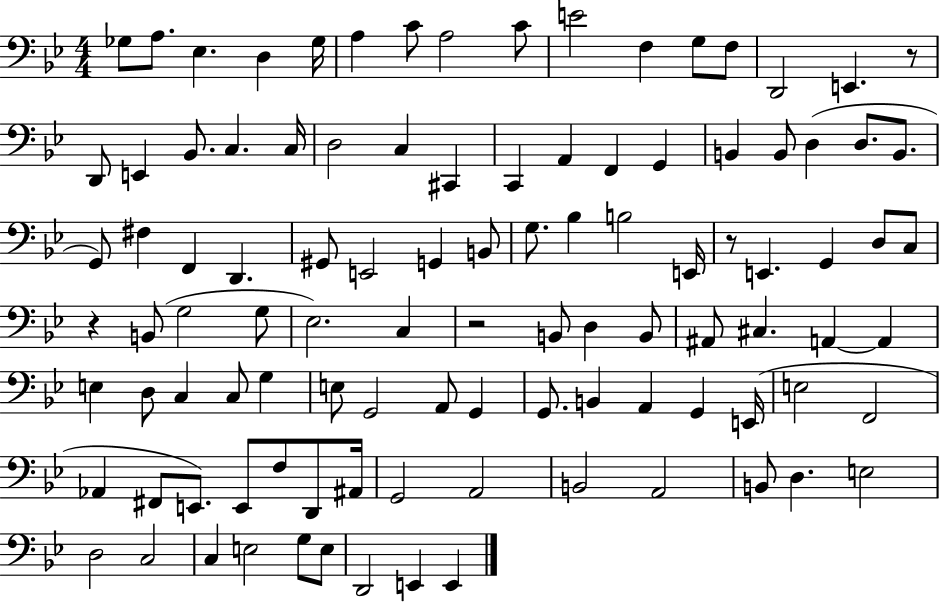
Gb3/e A3/e. Eb3/q. D3/q Gb3/s A3/q C4/e A3/h C4/e E4/h F3/q G3/e F3/e D2/h E2/q. R/e D2/e E2/q Bb2/e. C3/q. C3/s D3/h C3/q C#2/q C2/q A2/q F2/q G2/q B2/q B2/e D3/q D3/e. B2/e. G2/e F#3/q F2/q D2/q. G#2/e E2/h G2/q B2/e G3/e. Bb3/q B3/h E2/s R/e E2/q. G2/q D3/e C3/e R/q B2/e G3/h G3/e Eb3/h. C3/q R/h B2/e D3/q B2/e A#2/e C#3/q. A2/q A2/q E3/q D3/e C3/q C3/e G3/q E3/e G2/h A2/e G2/q G2/e. B2/q A2/q G2/q E2/s E3/h F2/h Ab2/q F#2/e E2/e. E2/e F3/e D2/e A#2/s G2/h A2/h B2/h A2/h B2/e D3/q. E3/h D3/h C3/h C3/q E3/h G3/e E3/e D2/h E2/q E2/q